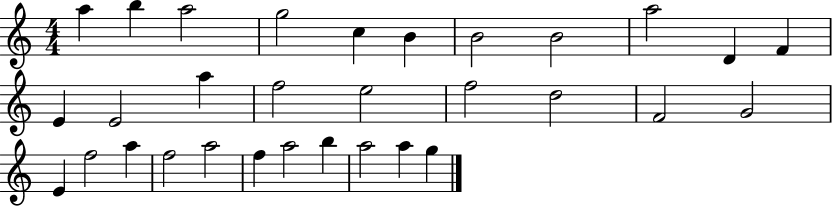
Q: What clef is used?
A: treble